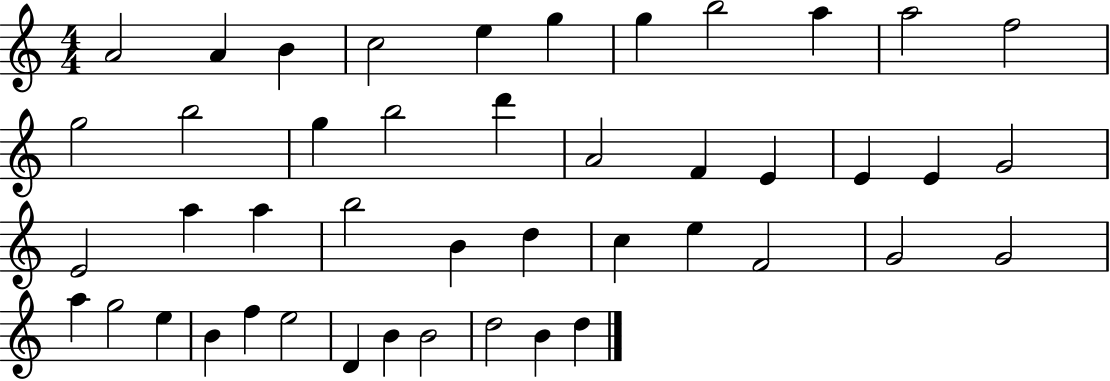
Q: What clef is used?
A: treble